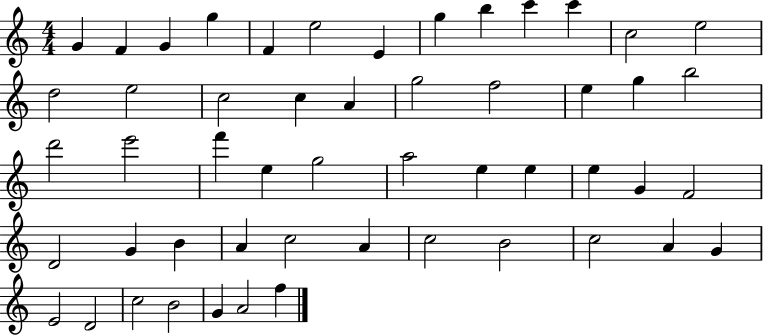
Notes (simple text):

G4/q F4/q G4/q G5/q F4/q E5/h E4/q G5/q B5/q C6/q C6/q C5/h E5/h D5/h E5/h C5/h C5/q A4/q G5/h F5/h E5/q G5/q B5/h D6/h E6/h F6/q E5/q G5/h A5/h E5/q E5/q E5/q G4/q F4/h D4/h G4/q B4/q A4/q C5/h A4/q C5/h B4/h C5/h A4/q G4/q E4/h D4/h C5/h B4/h G4/q A4/h F5/q